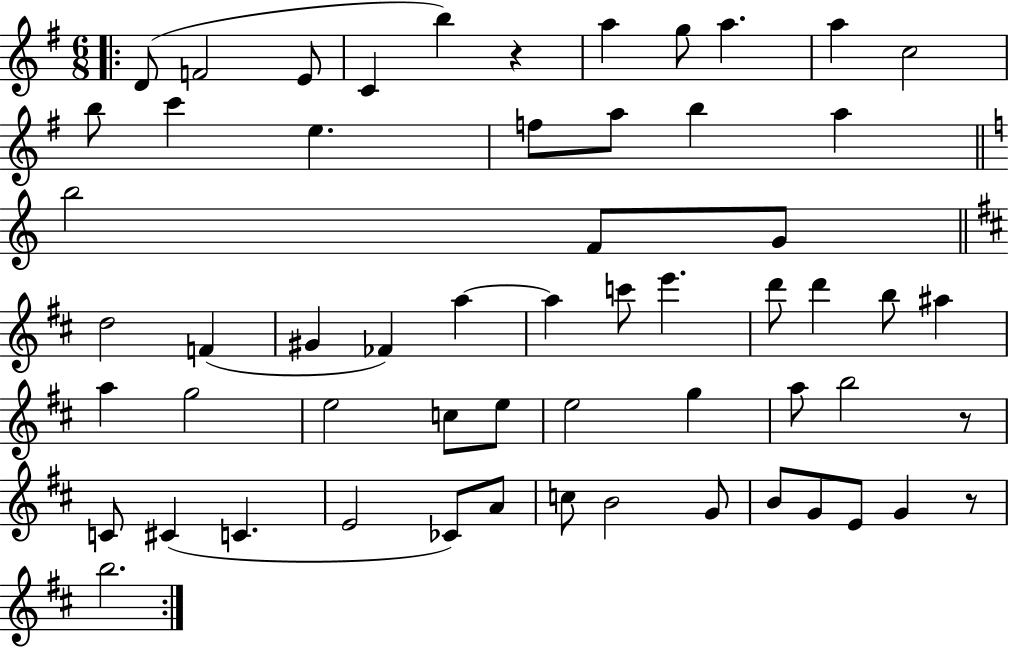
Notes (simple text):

D4/e F4/h E4/e C4/q B5/q R/q A5/q G5/e A5/q. A5/q C5/h B5/e C6/q E5/q. F5/e A5/e B5/q A5/q B5/h F4/e G4/e D5/h F4/q G#4/q Fb4/q A5/q A5/q C6/e E6/q. D6/e D6/q B5/e A#5/q A5/q G5/h E5/h C5/e E5/e E5/h G5/q A5/e B5/h R/e C4/e C#4/q C4/q. E4/h Cb4/e A4/e C5/e B4/h G4/e B4/e G4/e E4/e G4/q R/e B5/h.